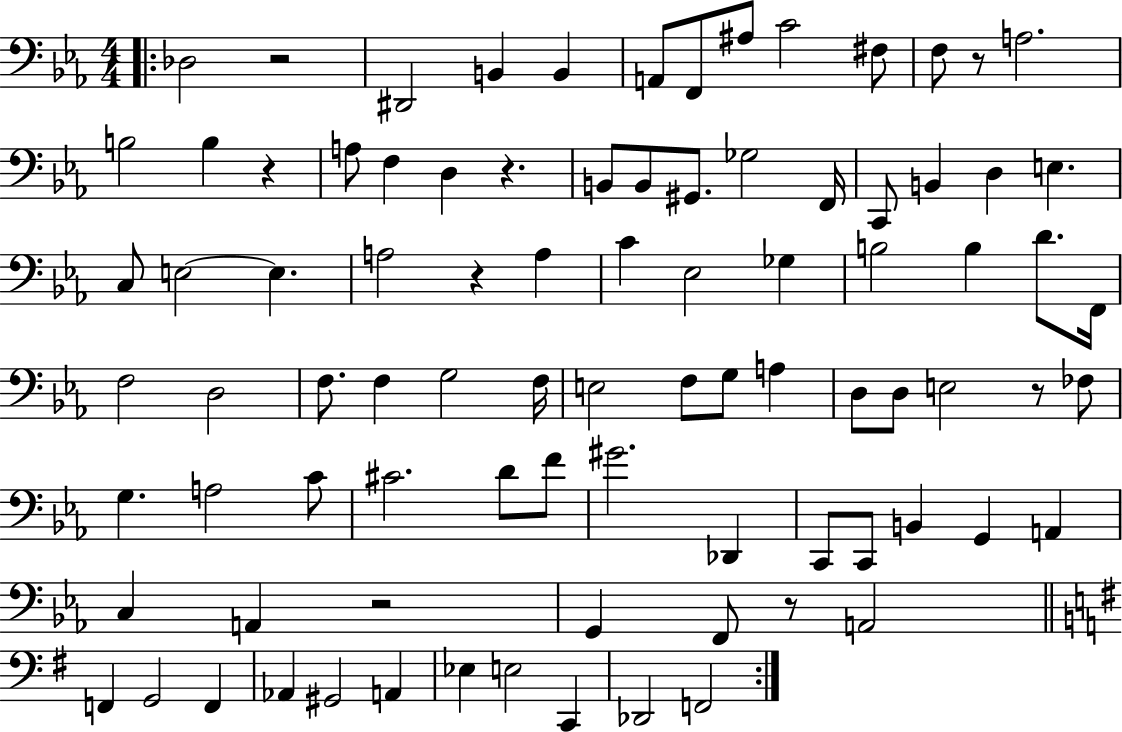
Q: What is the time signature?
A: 4/4